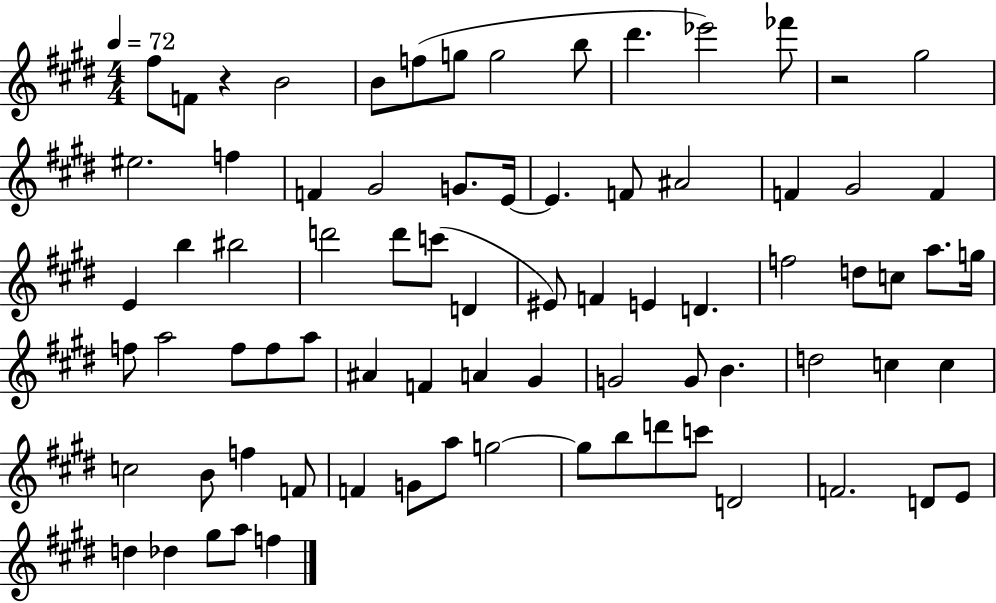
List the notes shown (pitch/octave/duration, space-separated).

F#5/e F4/e R/q B4/h B4/e F5/e G5/e G5/h B5/e D#6/q. Eb6/h Fb6/e R/h G#5/h E#5/h. F5/q F4/q G#4/h G4/e. E4/s E4/q. F4/e A#4/h F4/q G#4/h F4/q E4/q B5/q B#5/h D6/h D6/e C6/e D4/q E#4/e F4/q E4/q D4/q. F5/h D5/e C5/e A5/e. G5/s F5/e A5/h F5/e F5/e A5/e A#4/q F4/q A4/q G#4/q G4/h G4/e B4/q. D5/h C5/q C5/q C5/h B4/e F5/q F4/e F4/q G4/e A5/e G5/h G5/e B5/e D6/e C6/e D4/h F4/h. D4/e E4/e D5/q Db5/q G#5/e A5/e F5/q